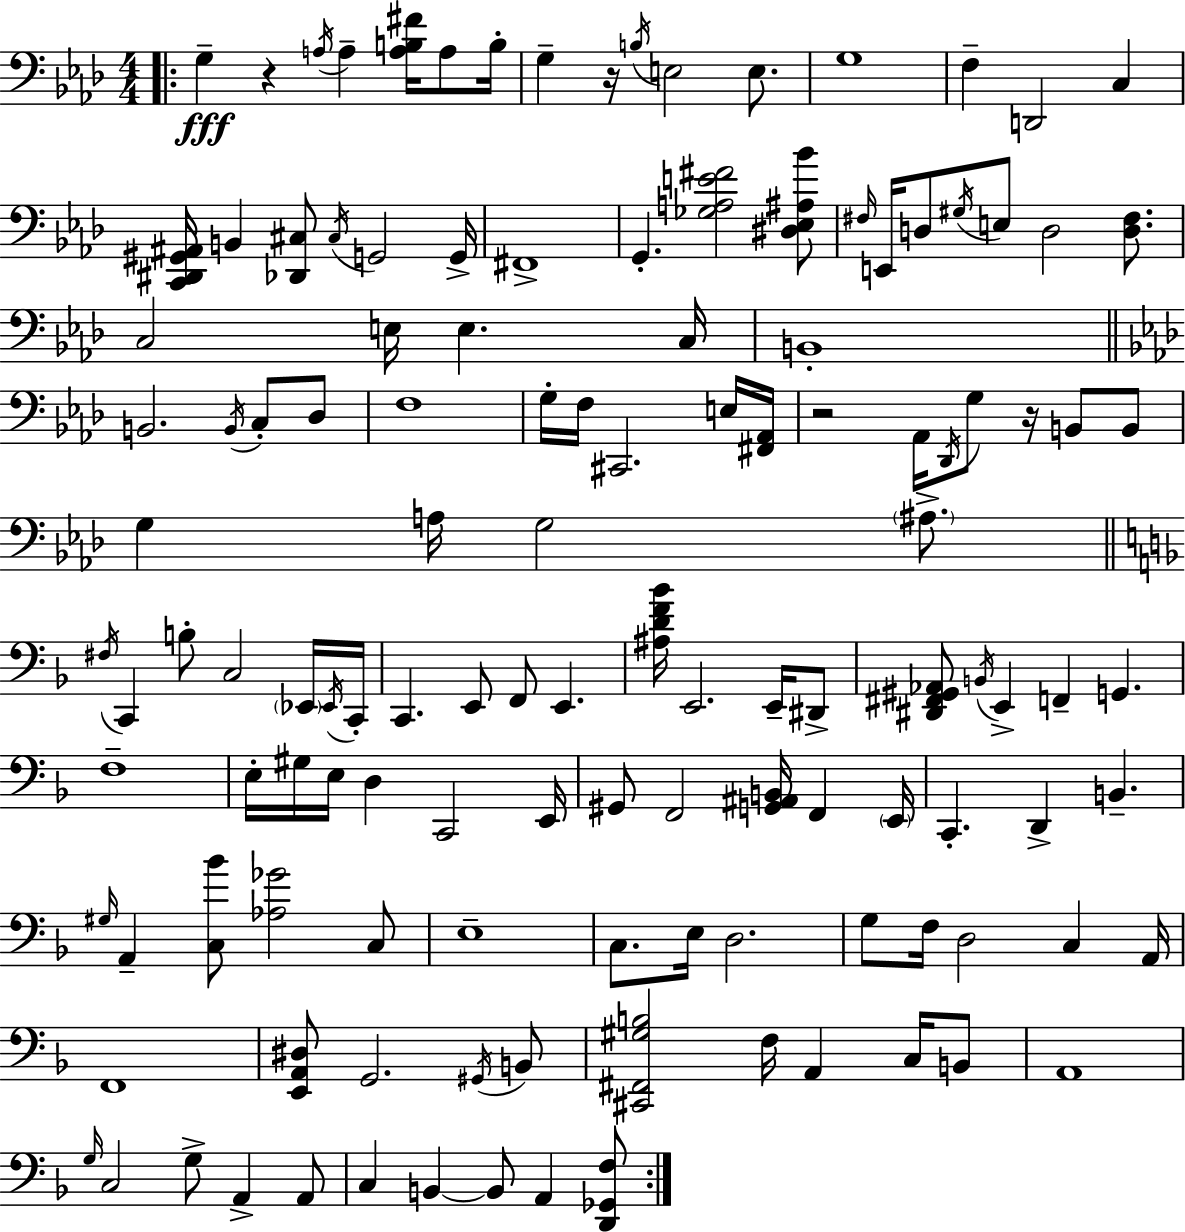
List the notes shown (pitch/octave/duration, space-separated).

G3/q R/q {A3/s} A3/q [A3,B3,F#4]/s A3/e B3/s G3/q R/s {B3/s} E3/h E3/e. G3/w F3/q D2/h C3/q [C2,D#2,G#2,A#2]/s B2/q [Db2,C#3]/e {C#3/s} G2/h G2/s F#2/w G2/q. [Gb3,A3,E4,F#4]/h [D#3,Eb3,A#3,Bb4]/e {F#3/s} E2/s D3/e {G#3/s} E3/e D3/h [D3,F#3]/e. C3/h E3/s E3/q. C3/s B2/w B2/h. {B2/s} C3/e Db3/e F3/w G3/s F3/s C#2/h. E3/s [F#2,Ab2]/s R/h Ab2/s {Db2/s} G3/e R/s B2/e B2/e G3/q A3/s G3/h A#3/e. {F#3/s} C2/q B3/e C3/h Eb2/s {Eb2/s} C2/s C2/q. E2/e F2/e E2/q. [A#3,D4,F4,Bb4]/s E2/h. E2/s D#2/e [D#2,F#2,G#2,Ab2]/e {B2/s} E2/q F2/q G2/q. F3/w E3/s G#3/s E3/s D3/q C2/h E2/s G#2/e F2/h [G2,A#2,B2]/s F2/q E2/s C2/q. D2/q B2/q. {G#3/s} A2/q [C3,Bb4]/e [Ab3,Gb4]/h C3/e E3/w C3/e. E3/s D3/h. G3/e F3/s D3/h C3/q A2/s F2/w [E2,A2,D#3]/e G2/h. {G#2/s} B2/e [C#2,F#2,G#3,B3]/h F3/s A2/q C3/s B2/e A2/w {G3/s} C3/h G3/e A2/q A2/e C3/q B2/q B2/e A2/q [D2,Gb2,F3]/e